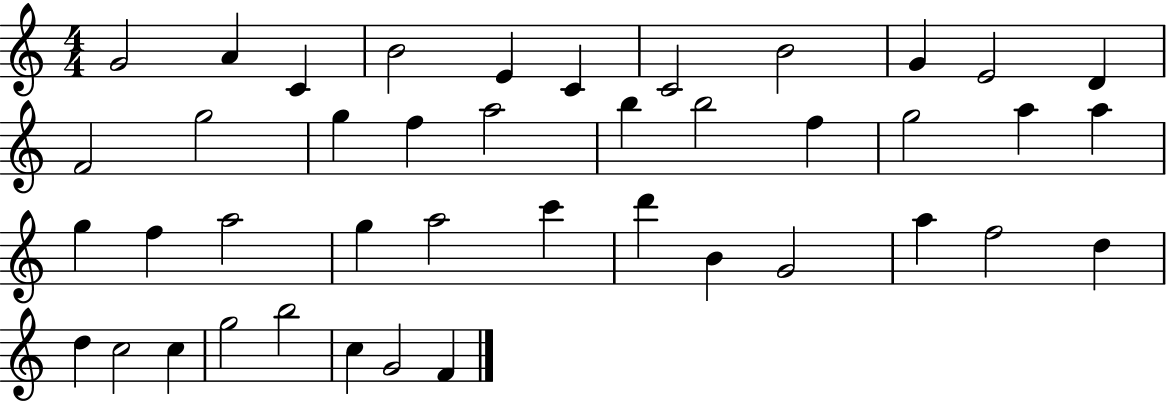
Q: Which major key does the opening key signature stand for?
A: C major